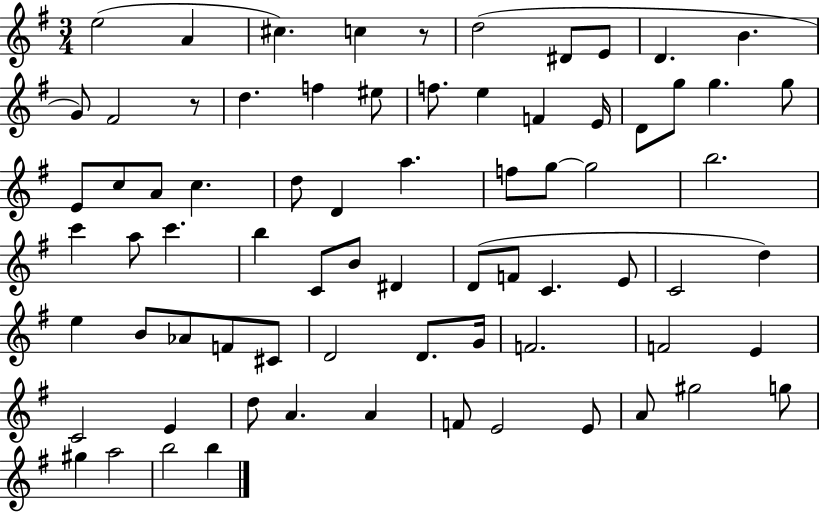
E5/h A4/q C#5/q. C5/q R/e D5/h D#4/e E4/e D4/q. B4/q. G4/e F#4/h R/e D5/q. F5/q E#5/e F5/e. E5/q F4/q E4/s D4/e G5/e G5/q. G5/e E4/e C5/e A4/e C5/q. D5/e D4/q A5/q. F5/e G5/e G5/h B5/h. C6/q A5/e C6/q. B5/q C4/e B4/e D#4/q D4/e F4/e C4/q. E4/e C4/h D5/q E5/q B4/e Ab4/e F4/e C#4/e D4/h D4/e. G4/s F4/h. F4/h E4/q C4/h E4/q D5/e A4/q. A4/q F4/e E4/h E4/e A4/e G#5/h G5/e G#5/q A5/h B5/h B5/q